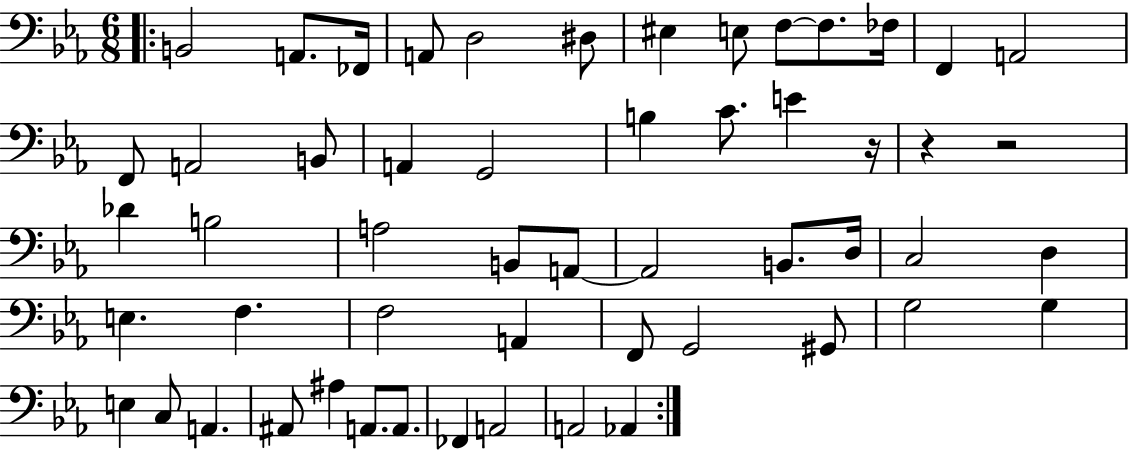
X:1
T:
M:6/8
L:1/8
K:Eb clef=bass
|: =B,,4 =A,,3/2 _F,,/2 | =A,, D,4 ^D, | ^E,2 =E, F,- F,3/2 _F,/2 | F,,2 =A,,4 |
F,, =A,,4 =B,, | =A,,2 G,,4 | =B,2 C3/2 =E2 z/2 | z2 z4 |
_D2 =B,4 | =A,4 =B,, =A,,- | =A,,4 =B,,3/2 D,/2 | C,4 D,2 |
=E,3 F,3 | F,4 =A,,2 | F,, G,,4 ^G,, | G,4 G,2 |
=E,2 C, =A,,3 | ^A,, ^A,2 =A,,3/2 =A,,3/2 | _F,,2 =A,,4 | =A,,4 _A,,2 :|